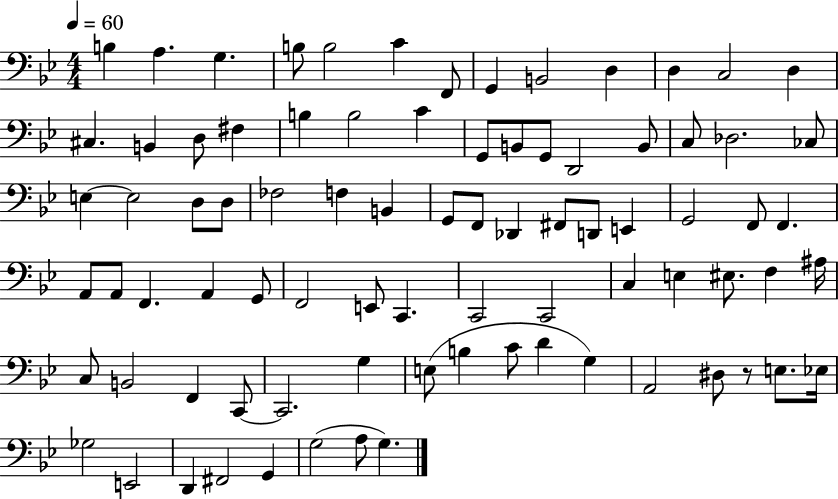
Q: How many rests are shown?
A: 1